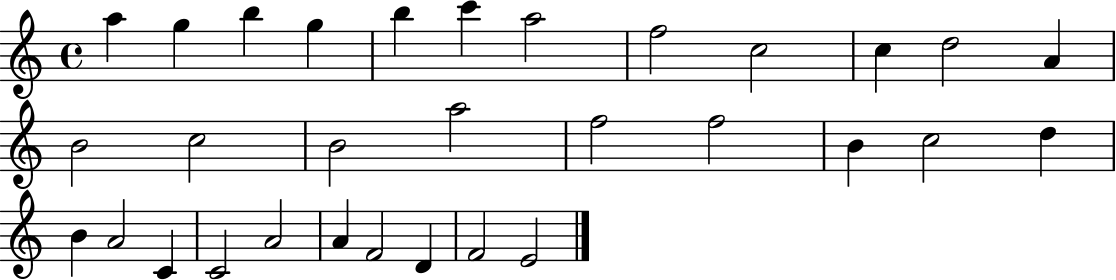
A5/q G5/q B5/q G5/q B5/q C6/q A5/h F5/h C5/h C5/q D5/h A4/q B4/h C5/h B4/h A5/h F5/h F5/h B4/q C5/h D5/q B4/q A4/h C4/q C4/h A4/h A4/q F4/h D4/q F4/h E4/h